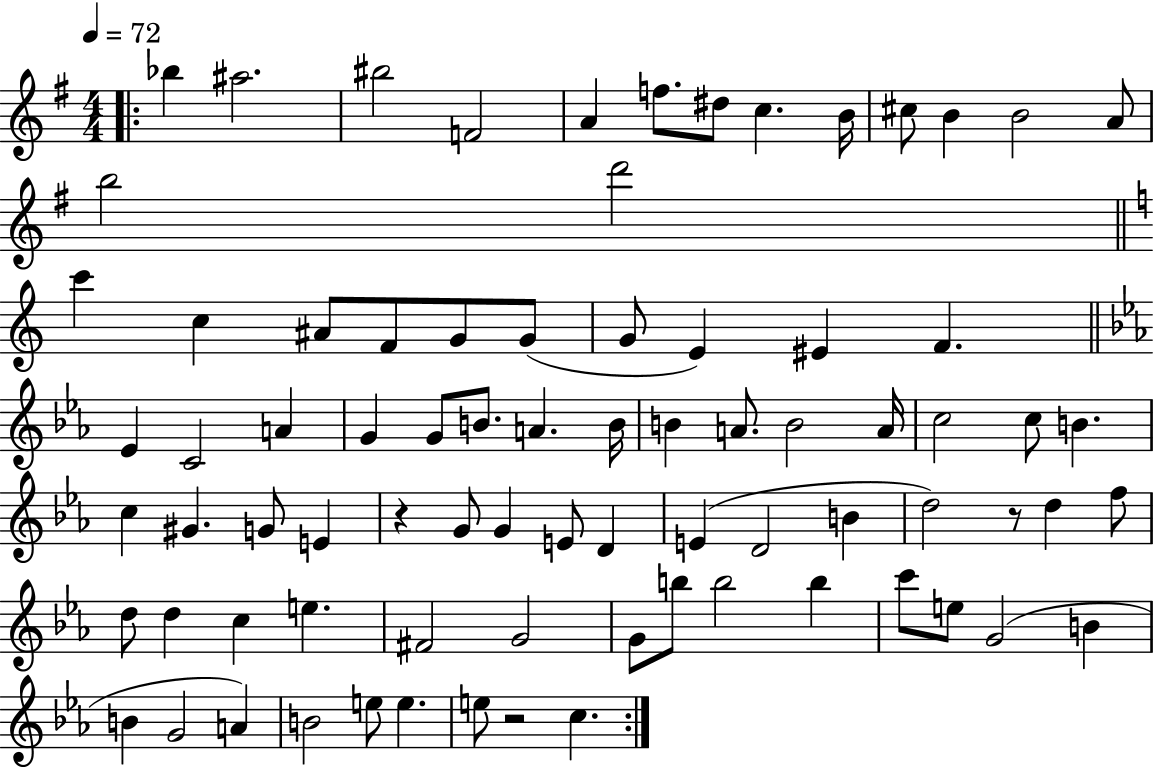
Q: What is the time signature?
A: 4/4